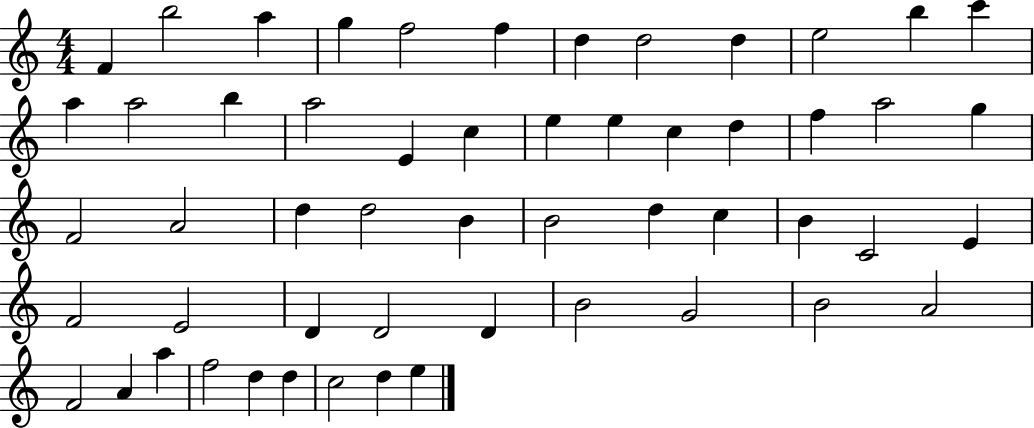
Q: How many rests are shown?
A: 0